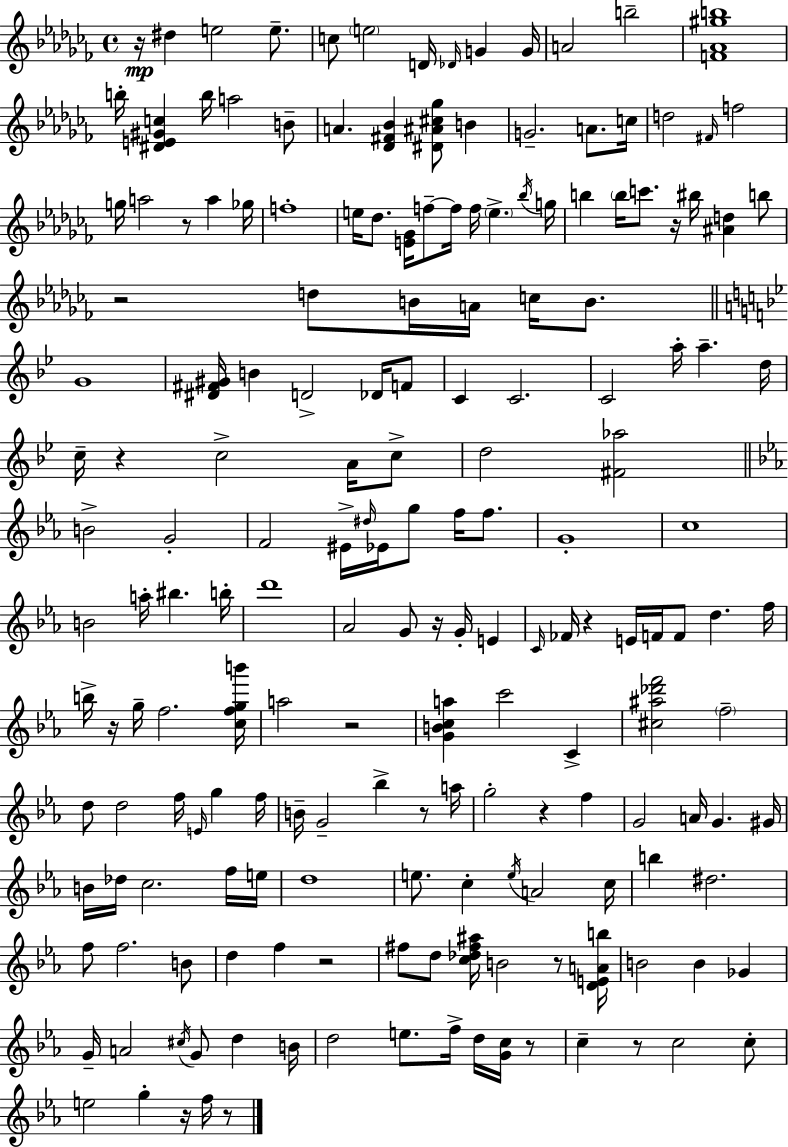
X:1
T:
M:C
L:1/8
K:Abm
!mp!z/2 ^d2 =e4 !tenuto!=e3/2 | =c =e4 =D/2 {_D/2} =G2 =G/2 | =A4 !tenuto!=b4 | [=FA^g=b]8 |
.=b/2 [^D=E^G=c]2 =b/2 =a4 !tenuto!=B | =A3 [D^FB]2 [^D^A^cg] =B2 | !tenuto!=G6 =A3/2 =c/2 | =d4 {^F/2} =f4 |
=g/2 =a4 z =a2 _g/2 | .=f8 | =e/2 d3/2 [=EG]/2 !tenuto!=f- =f/2 =f/2 !accent!=e3 {/b/2} =g/2 | =b2 =b/2 =c'3/2 z/2 ^b/2 [^A=d]2 =b |
z4 =d =B/2 =A/2 =c/2 =B3/2 ||
K:Gm
G8 | [^D^F^G]/2 =B2 !accent!=D4 _D/2 =F | C2 C6 | C4 .a/2 !tenuto!a3 d/2 |
!tenuto!c/2 z2 !accent!c4 A/2 !accent!c | d4 [^F_a]4 ||
K:Eb
!accent!=B4 .G4 | F4 !accent!^E/2 {^d/2} _E/2 g f/2 f3/2 | .G8 | c8 |
=B4 .=a/2 ^b3 .=b/2 | d'8 | A4 G z/2 .G/2 =E2 | {C/2} _F/2 z2 =E/2 =F/2 =F d3 =f/2 |
!accent!=b/2 z/2 !tenuto!g/2 f6 [cfg=b']/2 | =a4 z4 | [G=Bc=a]2 c'4 !accent!C2 | [^c^a_d'f']4 !tenuto!f4 |
d d4 f/2 {=E/2} g2 f/2 | !tenuto!=B/2 !tenuto!G4 !accent!_b2 z =a/2 | .g4 z2 f2 | G4 =A/2 G3 ^G/2 |
=B/2 _d/2 c6 f/2 =e/2 | d8 | =e3/2 .c2 {/=e/2} =A4 c/2 | =b2 ^d6 |
f f6 =B | d2 f2 z4 | ^f d [c_d^f^a]/2 =B4 z [=D=E=A=b]/2 | =B4 =B2 _G2 |
!tenuto!G/2 =A4 {/^c/2} G d2 =B/2 | d4 =e3/2 !accent!f/2 d/2 [Gc]/2 z | !tenuto!c2 z c4 .c | =e4 .g2 z/2 f/2 z |]